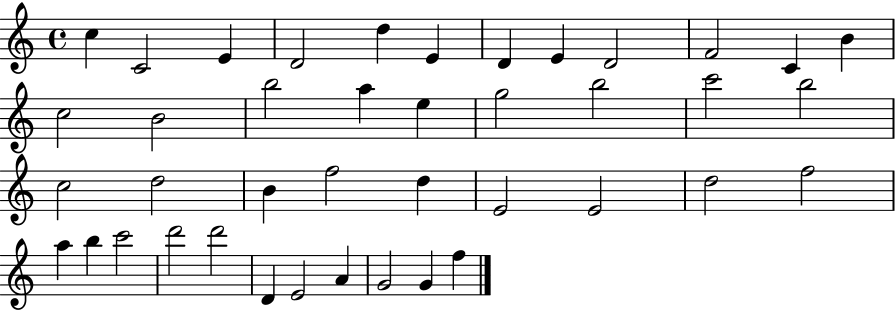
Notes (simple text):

C5/q C4/h E4/q D4/h D5/q E4/q D4/q E4/q D4/h F4/h C4/q B4/q C5/h B4/h B5/h A5/q E5/q G5/h B5/h C6/h B5/h C5/h D5/h B4/q F5/h D5/q E4/h E4/h D5/h F5/h A5/q B5/q C6/h D6/h D6/h D4/q E4/h A4/q G4/h G4/q F5/q